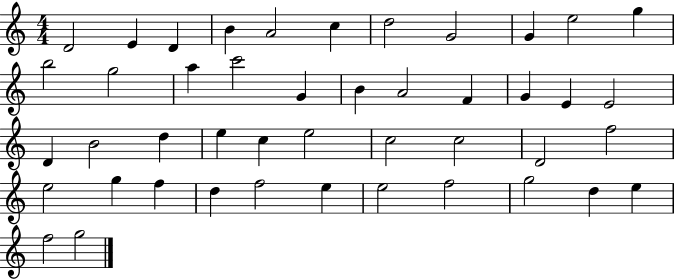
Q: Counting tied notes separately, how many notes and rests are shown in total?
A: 45